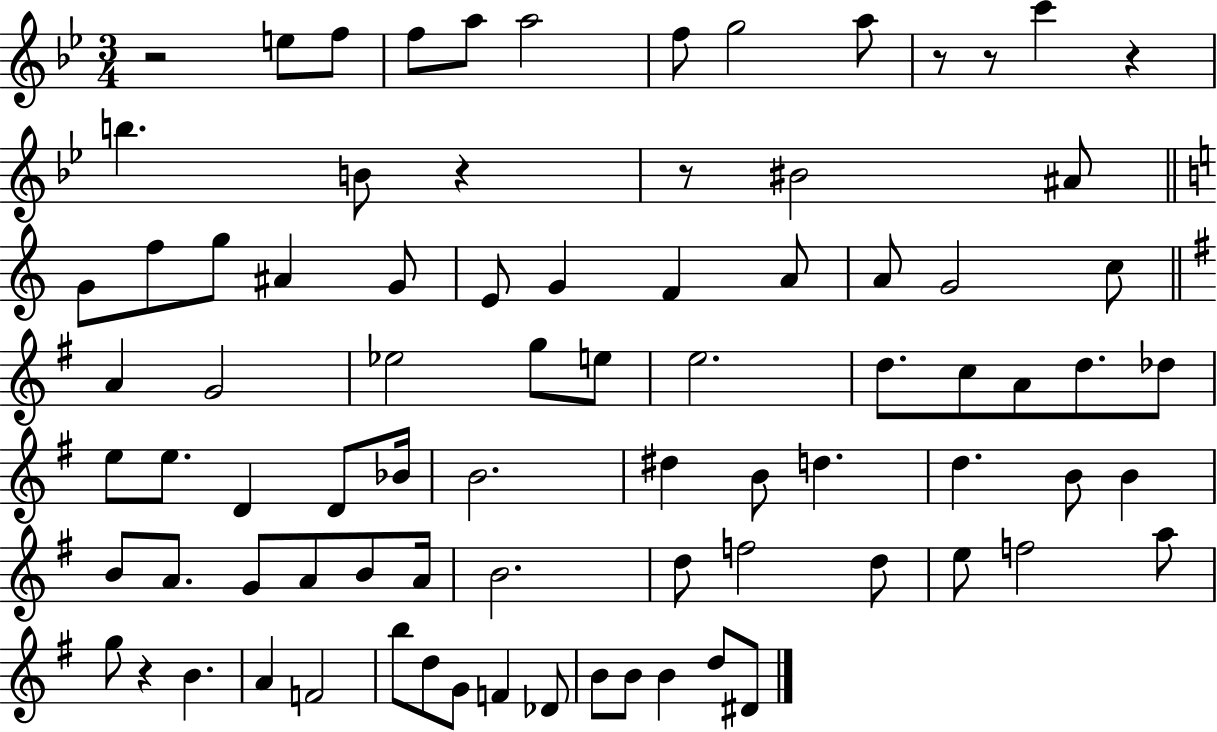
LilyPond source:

{
  \clef treble
  \numericTimeSignature
  \time 3/4
  \key bes \major
  r2 e''8 f''8 | f''8 a''8 a''2 | f''8 g''2 a''8 | r8 r8 c'''4 r4 | \break b''4. b'8 r4 | r8 bis'2 ais'8 | \bar "||" \break \key a \minor g'8 f''8 g''8 ais'4 g'8 | e'8 g'4 f'4 a'8 | a'8 g'2 c''8 | \bar "||" \break \key e \minor a'4 g'2 | ees''2 g''8 e''8 | e''2. | d''8. c''8 a'8 d''8. des''8 | \break e''8 e''8. d'4 d'8 bes'16 | b'2. | dis''4 b'8 d''4. | d''4. b'8 b'4 | \break b'8 a'8. g'8 a'8 b'8 a'16 | b'2. | d''8 f''2 d''8 | e''8 f''2 a''8 | \break g''8 r4 b'4. | a'4 f'2 | b''8 d''8 g'8 f'4 des'8 | b'8 b'8 b'4 d''8 dis'8 | \break \bar "|."
}